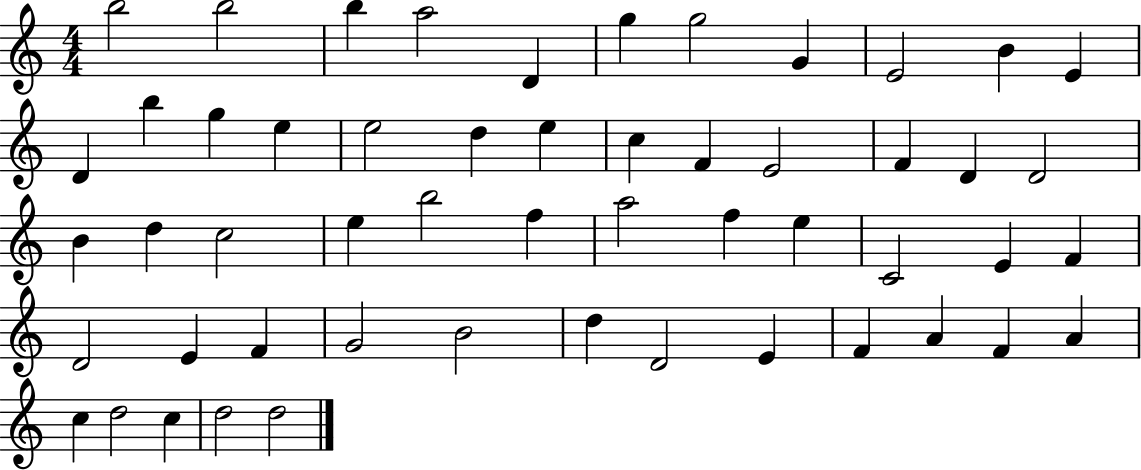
B5/h B5/h B5/q A5/h D4/q G5/q G5/h G4/q E4/h B4/q E4/q D4/q B5/q G5/q E5/q E5/h D5/q E5/q C5/q F4/q E4/h F4/q D4/q D4/h B4/q D5/q C5/h E5/q B5/h F5/q A5/h F5/q E5/q C4/h E4/q F4/q D4/h E4/q F4/q G4/h B4/h D5/q D4/h E4/q F4/q A4/q F4/q A4/q C5/q D5/h C5/q D5/h D5/h